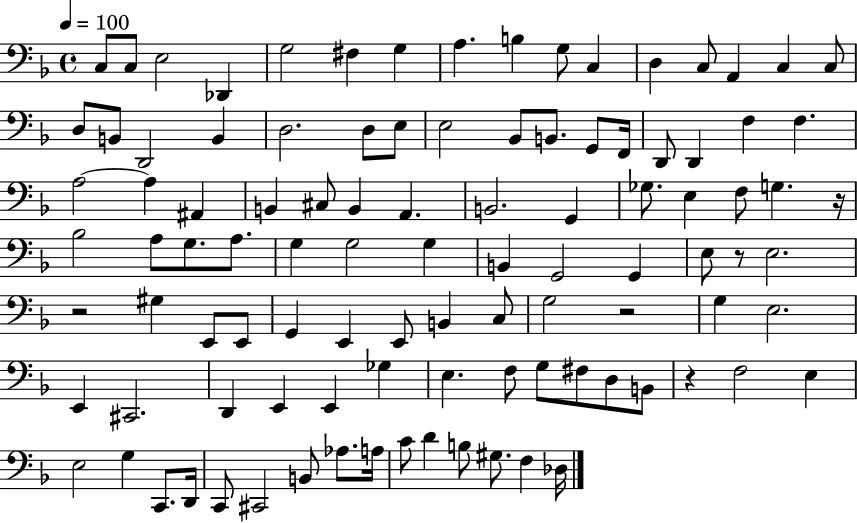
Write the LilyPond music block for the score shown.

{
  \clef bass
  \time 4/4
  \defaultTimeSignature
  \key f \major
  \tempo 4 = 100
  c8 c8 e2 des,4 | g2 fis4 g4 | a4. b4 g8 c4 | d4 c8 a,4 c4 c8 | \break d8 b,8 d,2 b,4 | d2. d8 e8 | e2 bes,8 b,8. g,8 f,16 | d,8 d,4 f4 f4. | \break a2~ a4 ais,4 | b,4 cis8 b,4 a,4. | b,2. g,4 | ges8. e4 f8 g4. r16 | \break bes2 a8 g8. a8. | g4 g2 g4 | b,4 g,2 g,4 | e8 r8 e2. | \break r2 gis4 e,8 e,8 | g,4 e,4 e,8 b,4 c8 | g2 r2 | g4 e2. | \break e,4 cis,2. | d,4 e,4 e,4 ges4 | e4. f8 g8 fis8 d8 b,8 | r4 f2 e4 | \break e2 g4 c,8. d,16 | c,8 cis,2 b,8 aes8. a16 | c'8 d'4 b8 gis8. f4 des16 | \bar "|."
}